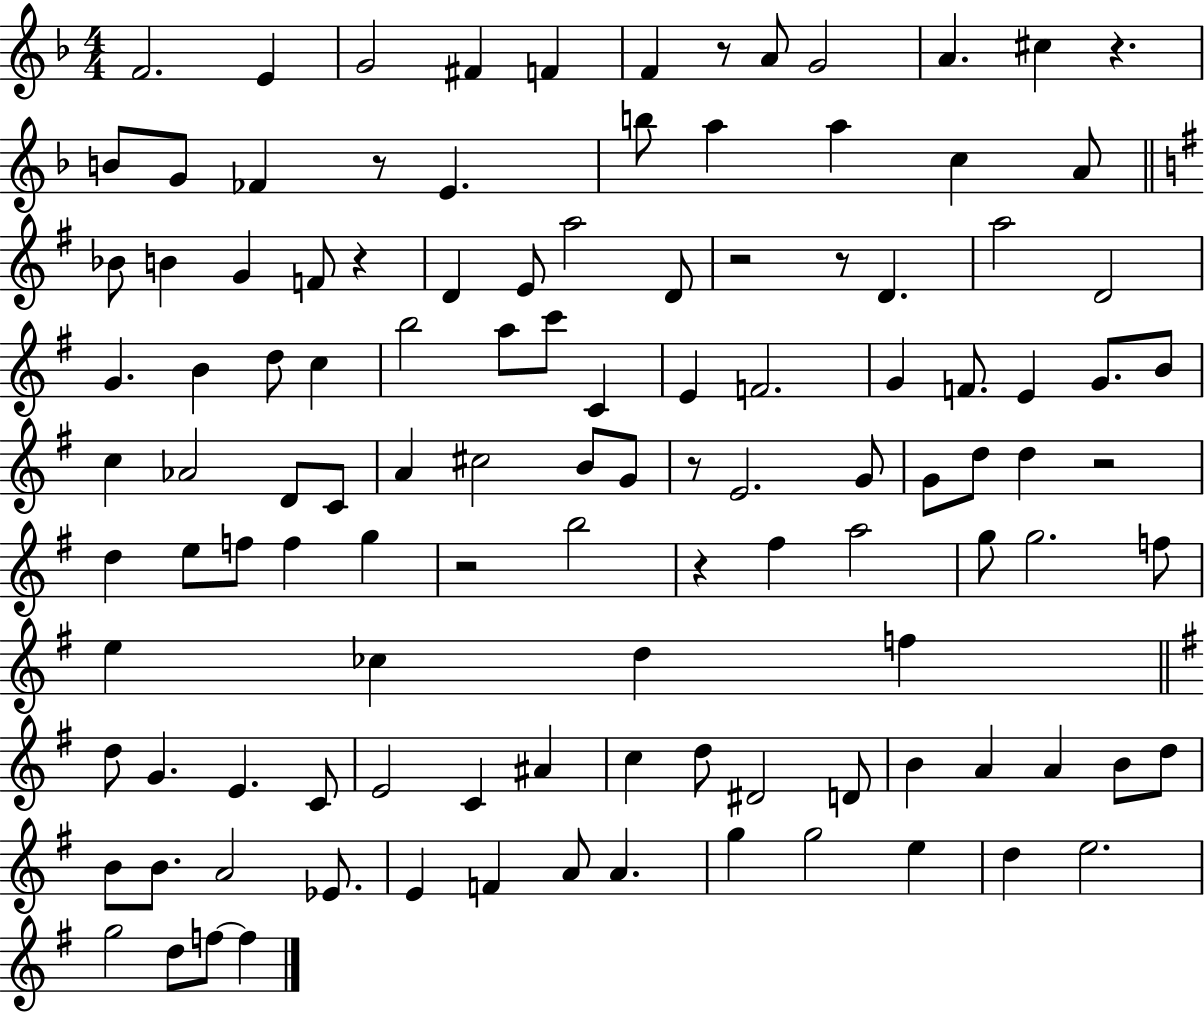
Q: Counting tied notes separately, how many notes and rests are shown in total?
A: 116